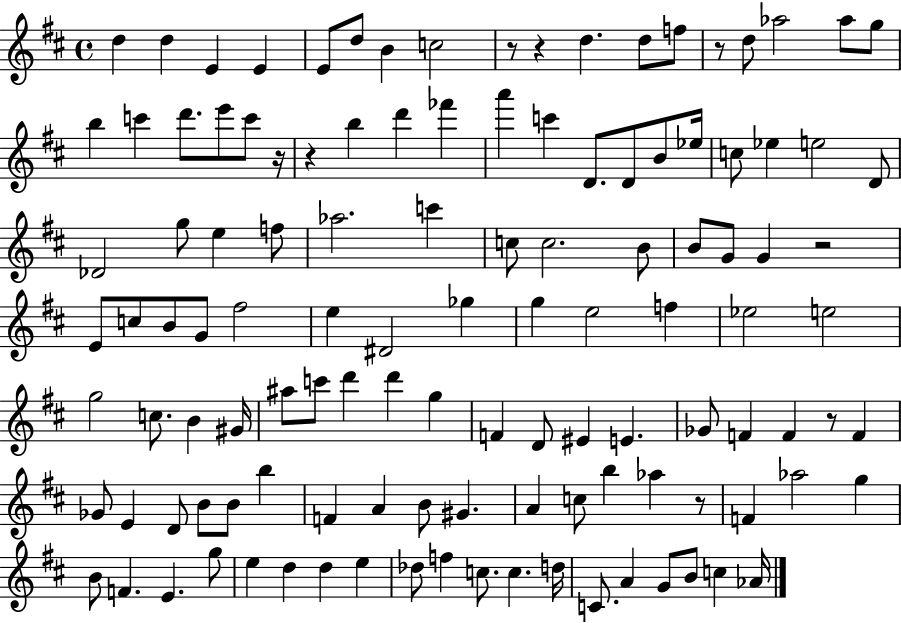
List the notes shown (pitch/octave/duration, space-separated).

D5/q D5/q E4/q E4/q E4/e D5/e B4/q C5/h R/e R/q D5/q. D5/e F5/e R/e D5/e Ab5/h Ab5/e G5/e B5/q C6/q D6/e. E6/e C6/e R/s R/q B5/q D6/q Fb6/q A6/q C6/q D4/e. D4/e B4/e Eb5/s C5/e Eb5/q E5/h D4/e Db4/h G5/e E5/q F5/e Ab5/h. C6/q C5/e C5/h. B4/e B4/e G4/e G4/q R/h E4/e C5/e B4/e G4/e F#5/h E5/q D#4/h Gb5/q G5/q E5/h F5/q Eb5/h E5/h G5/h C5/e. B4/q G#4/s A#5/e C6/e D6/q D6/q G5/q F4/q D4/e E#4/q E4/q. Gb4/e F4/q F4/q R/e F4/q Gb4/e E4/q D4/e B4/e B4/e B5/q F4/q A4/q B4/e G#4/q. A4/q C5/e B5/q Ab5/q R/e F4/q Ab5/h G5/q B4/e F4/q. E4/q. G5/e E5/q D5/q D5/q E5/q Db5/e F5/q C5/e. C5/q. D5/s C4/e. A4/q G4/e B4/e C5/q Ab4/s